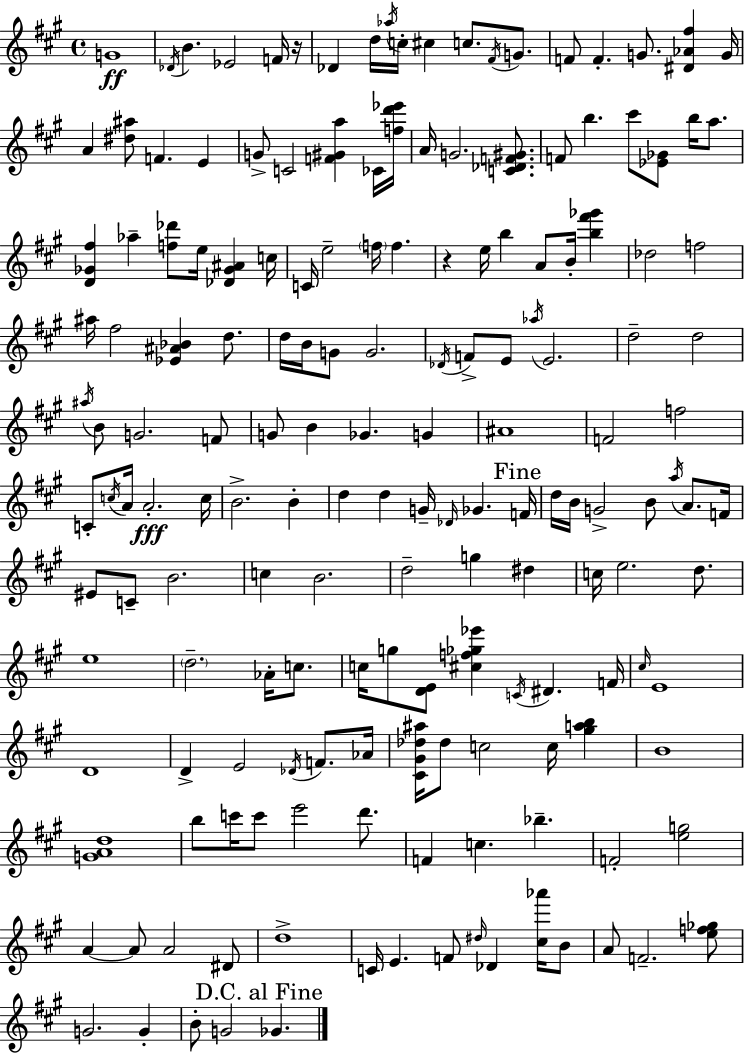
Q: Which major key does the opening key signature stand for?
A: A major